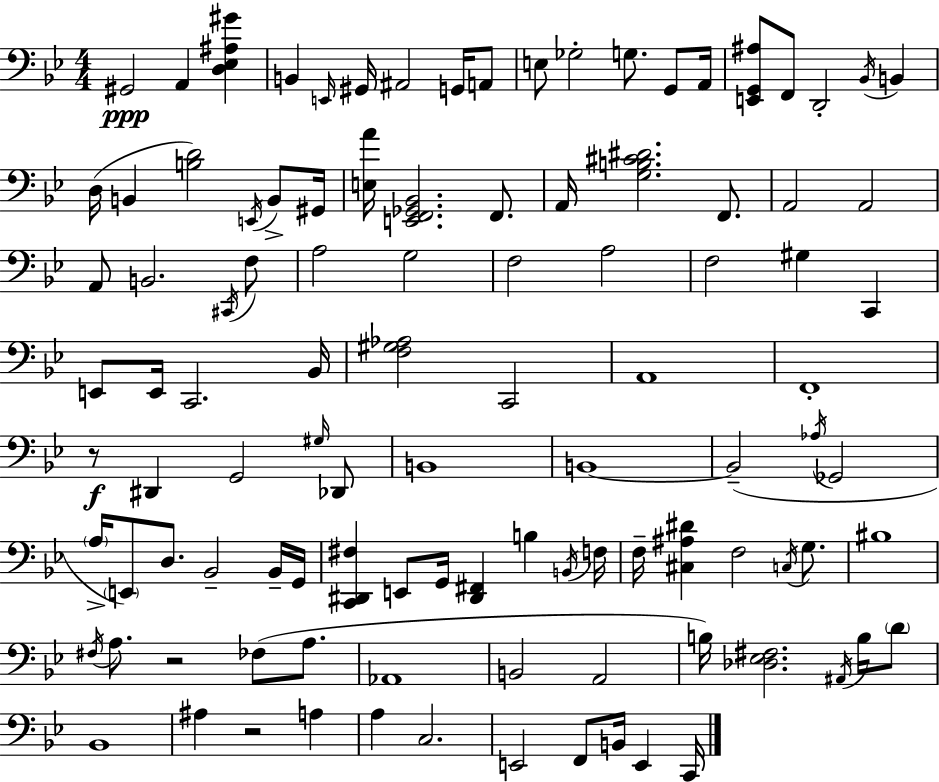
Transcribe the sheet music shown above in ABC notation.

X:1
T:
M:4/4
L:1/8
K:Bb clef=bass
!ppp!^G,,4 A,,2 [D,E,^A,^G]2 | =B,,2 {=E,,/2} ^G,,/2 ^A,,4 =G,,/2 =A,, | =E, ._G,4 =G,3/2 =G,, A,,/2 | [=E,,G,,^A,] F,, .D,,4 {/B,,/2} =B,,2 |
(D,/2 =B,,2 [=B,D]4) {/=E,,/2} !accent!=B,, ^G,,/2 | [=E,A]/2 [=E,,F,,_G,,B,,]6 F,,3/2 | A,,/2 [G,=B,^C^D]6 F,,3/2 | A,,4 A,,4 |
A,, =B,,6 {/^C,,/2} F, | A,4 G,4 | F,4 A,4 | F,4 ^G,2 C,,2 |
=E,, =E,,/2 C,,6 B,,/2 | [F,^G,_A,]4 C,,4 | A,,8 | .F,,8 |
!f!z ^D,,2 G,,4 {^G,/2} _D,, | =B,,8 | =B,,8- | (!tenuto!=B,,4 {/_A,/2} _G,,4 |
!accent!A,/2 =E,,) D,3/2 !tenuto!B,,4 !tenuto!B,,/2 G,,/2 | [C,,^D,,^F,]2 =E,, G,,/2 [^D,,^F,,]2 =B,2 {/=B,,/2} =F,/2 | !tenuto!F,/2 [^C,^A,^D]2 F,4 {/=C,/2} G,3/2 | ^B,8 |
{/^F,/2} A,3/2 z4 (_F, A,3/2 | _A,,8 | =B,,4 A,,4 | =B,/2) [_D,E,^F,]6 {/^A,,/2} =B,/2 =D |
B,,8 | ^A,2 z4 =A,2 | A,2 C,6 | =E,,4 F,, =B,,/2 =E,,2 C,,/2 |]